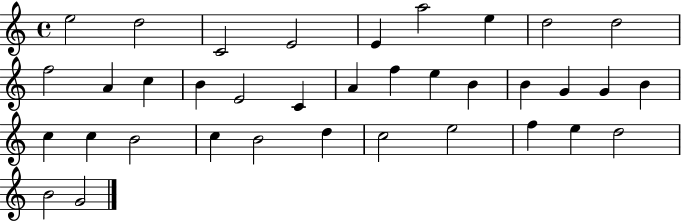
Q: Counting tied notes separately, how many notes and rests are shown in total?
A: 36